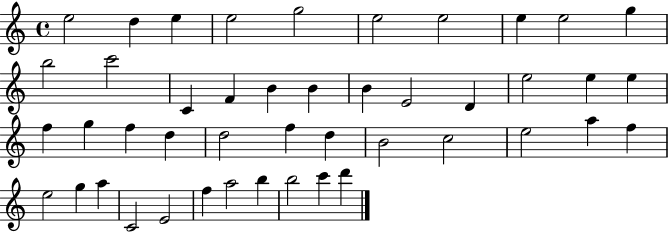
X:1
T:
M:C
L:1/8
K:C
e4 d2 e2 | e4 g4 | e4 e4 | e2 e4 g2 |
b4 c'4 | C2 F2 B2 B2 | B2 E4 D2 | e4 e2 e2 |
f2 g2 f2 d2 | d4 f2 d2 | B4 c4 | e4 a2 f2 |
e4 g2 a2 | C4 E4 | f2 a4 b2 | b4 c'2 d'2 |]